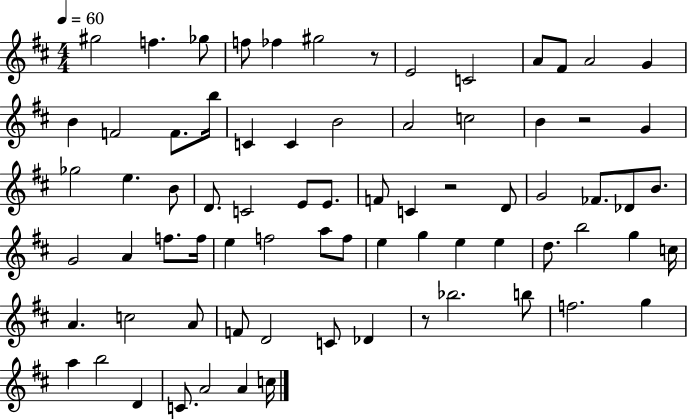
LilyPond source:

{
  \clef treble
  \numericTimeSignature
  \time 4/4
  \key d \major
  \tempo 4 = 60
  gis''2 f''4. ges''8 | f''8 fes''4 gis''2 r8 | e'2 c'2 | a'8 fis'8 a'2 g'4 | \break b'4 f'2 f'8. b''16 | c'4 c'4 b'2 | a'2 c''2 | b'4 r2 g'4 | \break ges''2 e''4. b'8 | d'8. c'2 e'8 e'8. | f'8 c'4 r2 d'8 | g'2 fes'8. des'8 b'8. | \break g'2 a'4 f''8. f''16 | e''4 f''2 a''8 f''8 | e''4 g''4 e''4 e''4 | d''8. b''2 g''4 c''16 | \break a'4. c''2 a'8 | f'8 d'2 c'8 des'4 | r8 bes''2. b''8 | f''2. g''4 | \break a''4 b''2 d'4 | c'8. a'2 a'4 c''16 | \bar "|."
}